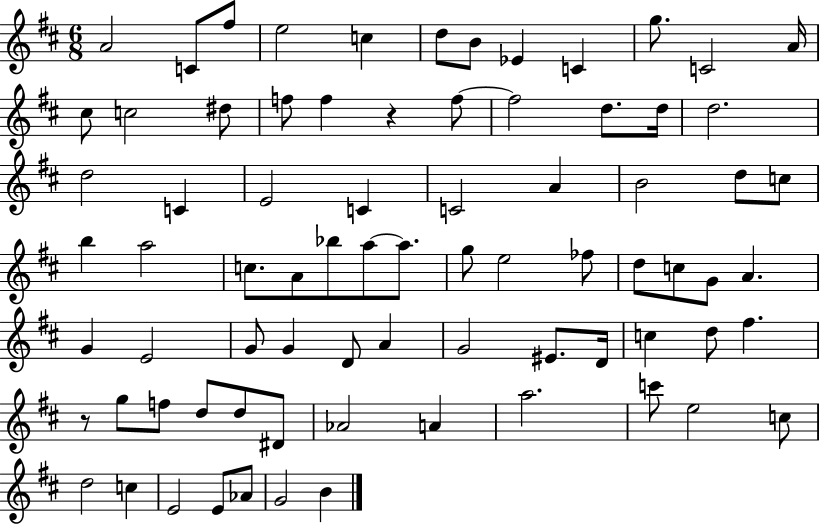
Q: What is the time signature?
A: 6/8